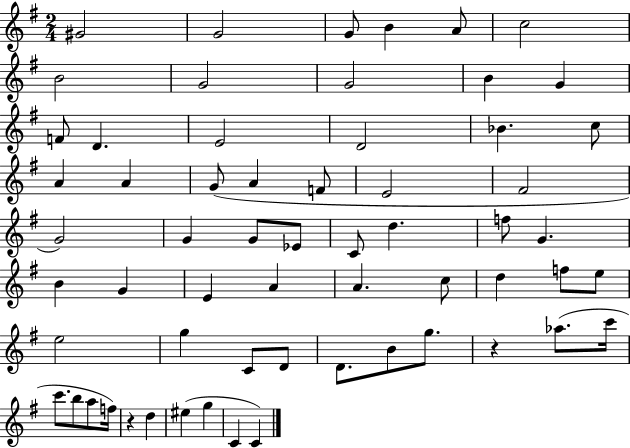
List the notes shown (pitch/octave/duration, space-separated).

G#4/h G4/h G4/e B4/q A4/e C5/h B4/h G4/h G4/h B4/q G4/q F4/e D4/q. E4/h D4/h Bb4/q. C5/e A4/q A4/q G4/e A4/q F4/e E4/h F#4/h G4/h G4/q G4/e Eb4/e C4/e D5/q. F5/e G4/q. B4/q G4/q E4/q A4/q A4/q. C5/e D5/q F5/e E5/e E5/h G5/q C4/e D4/e D4/e. B4/e G5/e. R/q Ab5/e. C6/s C6/e. B5/e A5/e F5/s R/q D5/q E#5/q G5/q C4/q C4/q